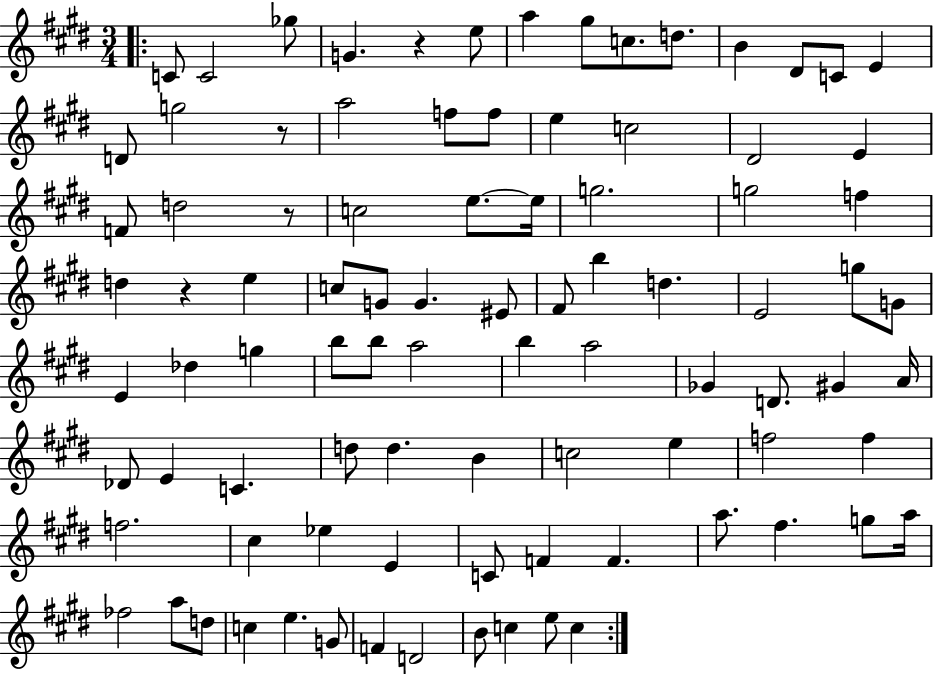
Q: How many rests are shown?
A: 4